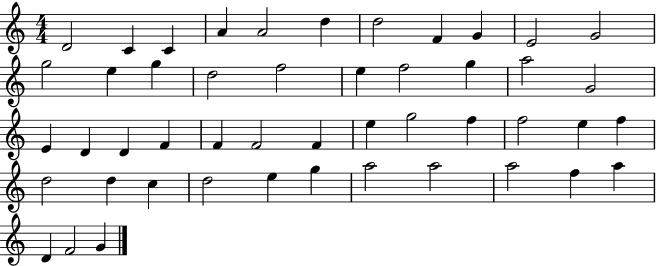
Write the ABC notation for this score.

X:1
T:
M:4/4
L:1/8
K:C
D4 C2 C2 | A2 A4 d2 | d4 F2 G2 | E4 G4 |
g4 e2 g2 | d4 f4 | e2 f4 g2 | a4 G4 |
E2 D2 D2 F2 | F2 F4 F2 | e2 g4 f2 | f4 e2 f2 |
d4 d2 c2 | d4 e2 g2 | a4 a4 | a4 f2 a2 |
D2 F4 G2 |]